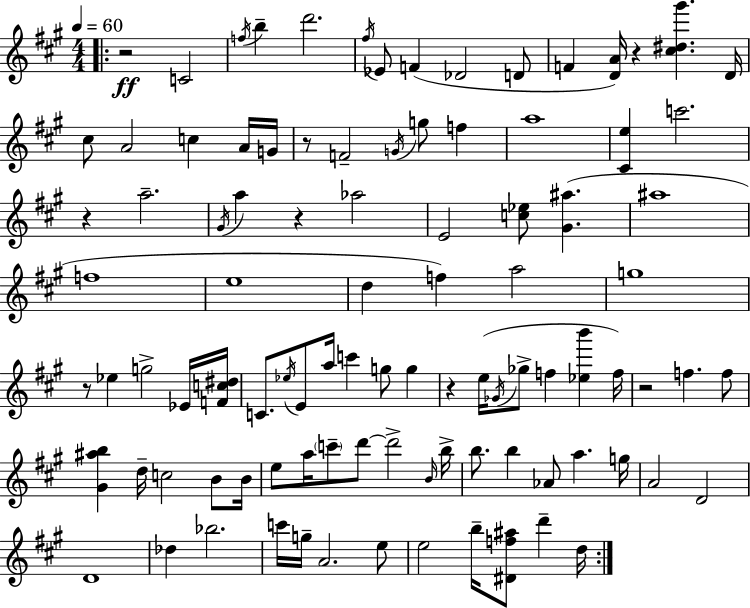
{
  \clef treble
  \numericTimeSignature
  \time 4/4
  \key a \major
  \tempo 4 = 60
  \repeat volta 2 { \bar ".|:" r2\ff c'2 | \acciaccatura { f''16 } b''4-- d'''2. | \acciaccatura { fis''16 } ees'8 f'4( des'2 d'8 | f'4 <d' a'>16) r4 <cis'' dis'' gis'''>4. d'16 | \break cis''8 a'2 c''4 a'16 g'16 | r8 f'2-- \acciaccatura { g'16 } g''8 f''4 | a''1 | <cis' e''>4 c'''2. | \break r4 a''2.-- | \acciaccatura { gis'16 } a''4 r4 aes''2 | e'2 <c'' ees''>8 <gis' ais''>4.( | ais''1 | \break f''1 | e''1 | d''4 f''4) a''2 | g''1 | \break r8 ees''4 g''2-> ees'16 <f' c'' dis''>16 | c'8. \acciaccatura { ees''16 } e'8 a''16 c'''4 g''8 g''4 | r4 e''16( \acciaccatura { ges'16 } ges''8-> f''4 <ees'' b'''>4 f''16) | r2 f''4. f''8 | \break <gis' ais'' b''>4 d''16-- c''2 b'8 b'16 | e''8 a''16 \parenthesize c'''8-- d'''8~ d'''2-> \grace { b'16 } b''16-> | b''8. b''4 aes'8 a''4. g''16 | a'2 d'2 | \break d'1 | des''4 bes''2. | c'''16 g''16-- a'2. e''8 | e''2 b''16-- <dis' f'' ais''>8 d'''4-- d''16 | \break }
}